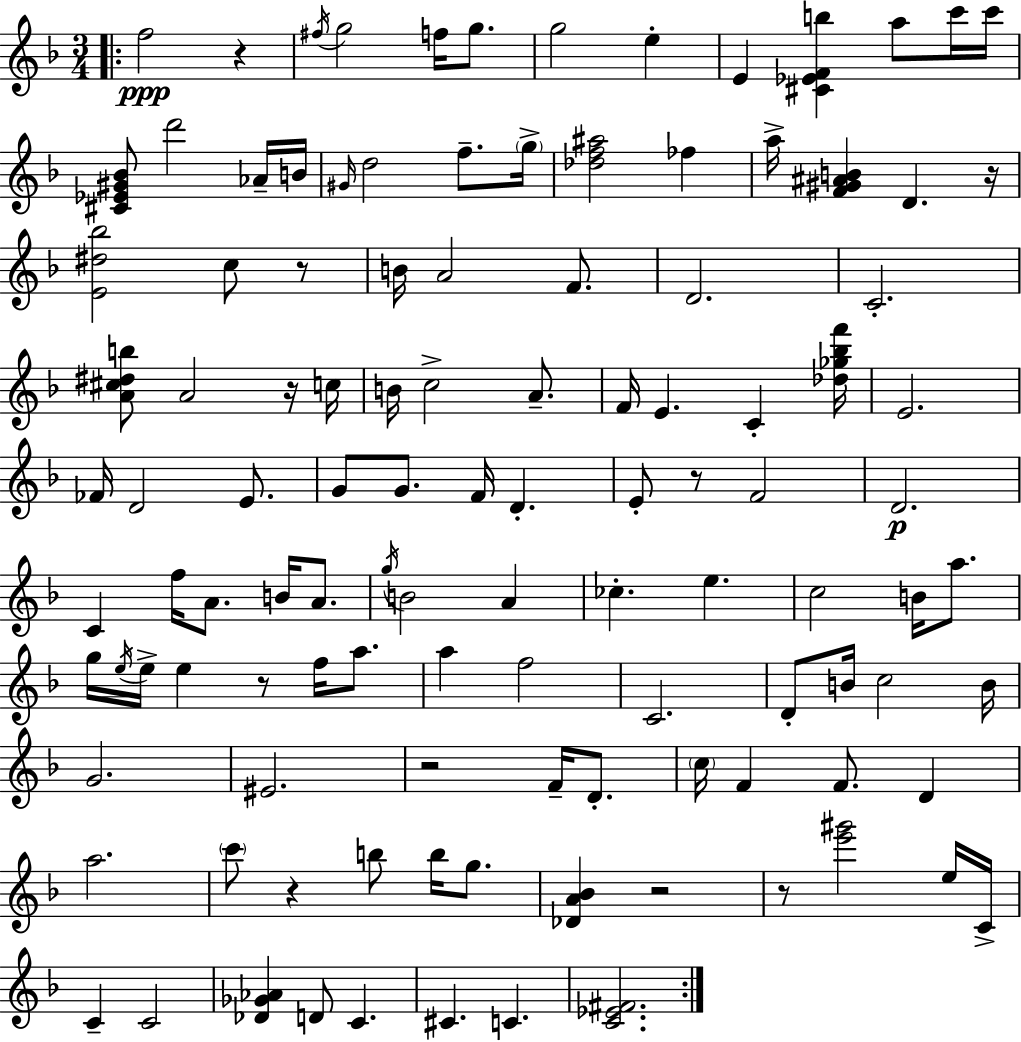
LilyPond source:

{
  \clef treble
  \numericTimeSignature
  \time 3/4
  \key d \minor
  \repeat volta 2 { \bar ".|:" f''2\ppp r4 | \acciaccatura { fis''16 } g''2 f''16 g''8. | g''2 e''4-. | e'4 <cis' ees' f' b''>4 a''8 c'''16 c'''16 | \break <cis' ees' gis' bes'>8 d'''2 aes'16-- b'16 | \grace { gis'16 } d''2 f''8.-- \parenthesize g''16-> | <des'' f'' ais''>2 fes''4 | a''16-> <f' gis' ais' b'>4 d'4. r16 | \break <e' dis'' bes''>2 c''8 r8 | b'16 a'2 f'8. | d'2. | c'2.-. | \break <a' cis'' dis'' b''>8 a'2 r16 c''16 | b'16 c''2-> a'8.-- | f'16 e'4. c'4-. <des'' ges'' bes'' f'''>16 | e'2. | \break fes'16 d'2 e'8. | g'8 g'8. f'16 d'4.-. | e'8-. r8 f'2 | d'2.\p | \break c'4 f''16 a'8. b'16 a'8. | \acciaccatura { g''16 } b'2 a'4 | ces''4.-. e''4. | c''2 b'16 a''8. | \break g''16 \acciaccatura { e''16 } e''16-> e''4 r8 f''16 a''8. | a''4 f''2 | c'2. | d'8-. b'16 c''2 b'16 | \break g'2. | eis'2. | r2 f'16-- d'8.-. | \parenthesize c''16 f'4 f'8. d'4 | \break a''2. | \parenthesize c'''8 r4 b''8 b''16 g''8. | <des' a' bes'>4 r2 | r8 <e''' gis'''>2 e''16 c'16-> | \break c'4-- c'2 | <des' ges' aes'>4 d'8 c'4. | cis'4. c'4. | <c' ees' fis'>2. | \break }
}